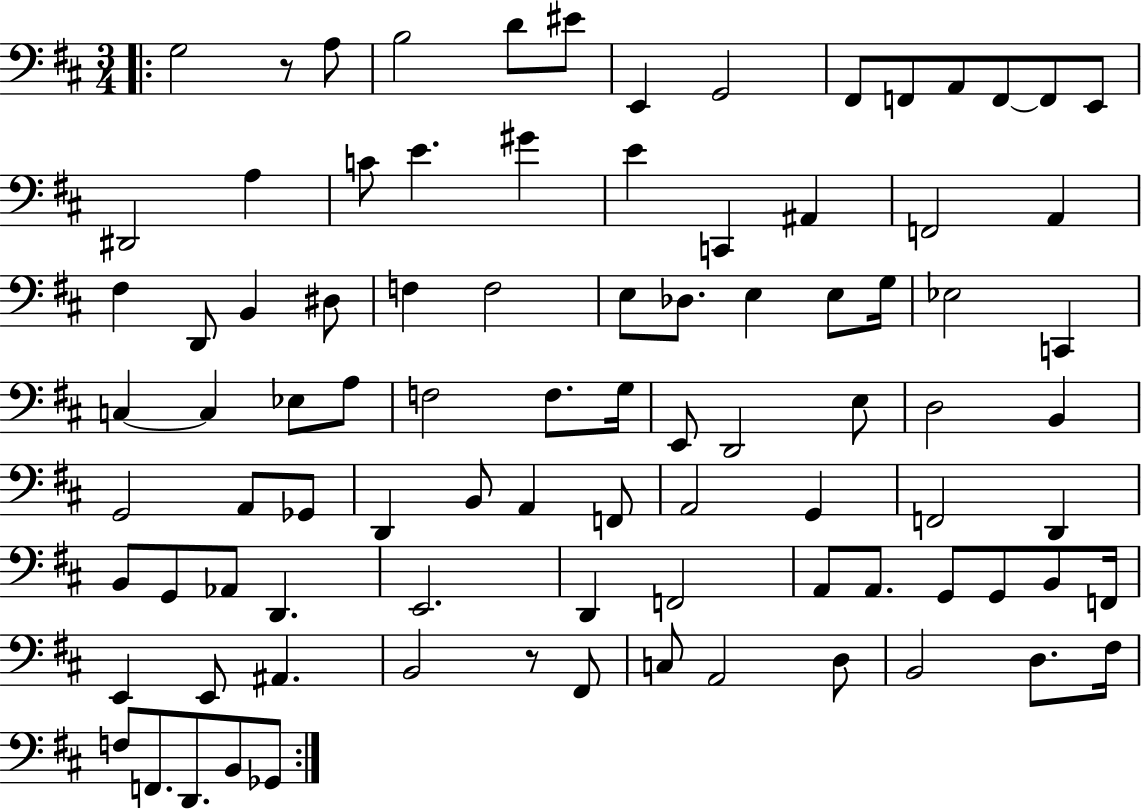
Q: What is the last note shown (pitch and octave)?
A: Gb2